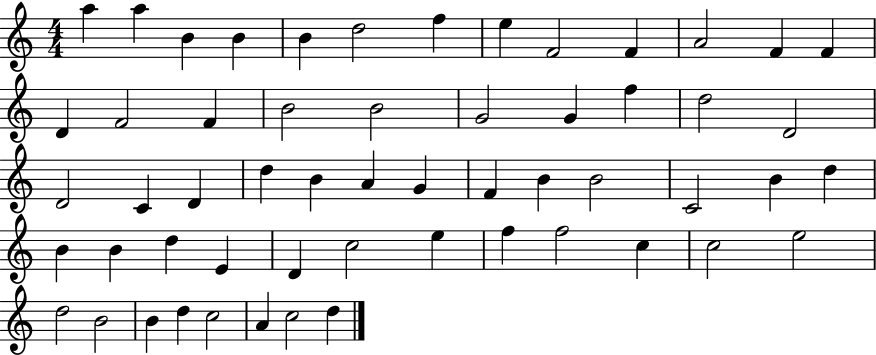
X:1
T:
M:4/4
L:1/8
K:C
a2 a2 B2 B2 | B2 d4 f2 | e2 F4 F2 | A4 F2 F2 |
D2 F4 F2 | B4 B4 | G4 G2 f2 | d4 D4 |
D4 C2 D2 | d2 B2 A2 G2 | F2 B2 B4 | C4 B2 d2 |
B2 B2 d2 E2 | D2 c4 e2 | f2 f4 c2 | c4 e4 |
d4 B4 | B2 d2 c4 | A2 c4 d2 |]